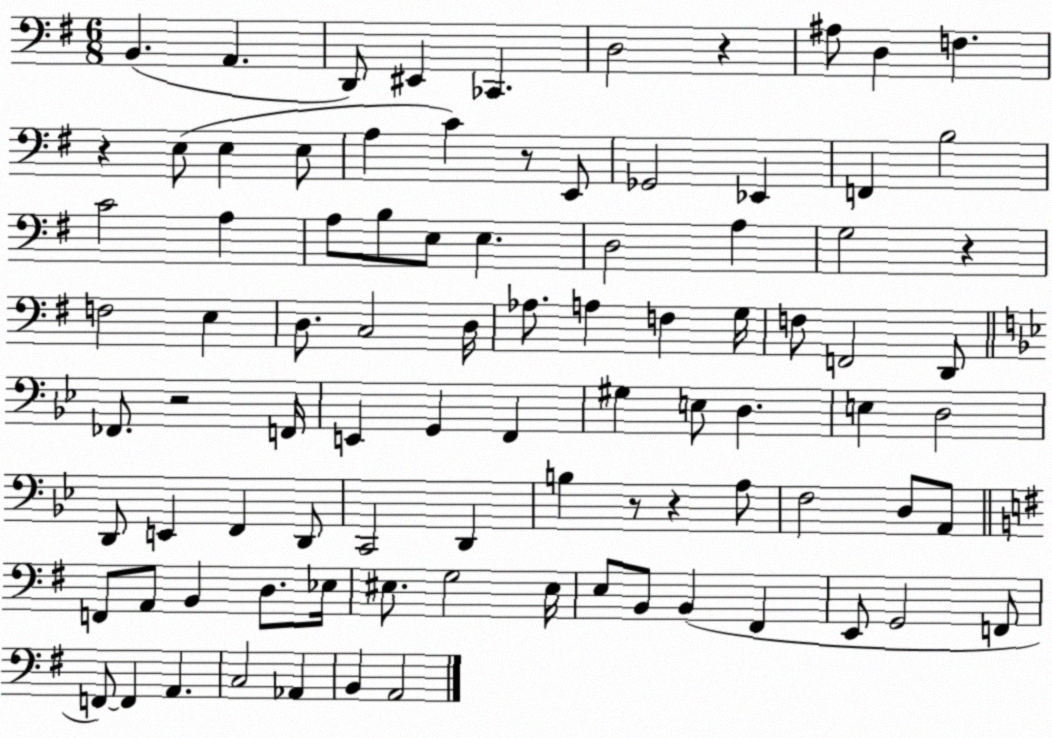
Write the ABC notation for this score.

X:1
T:
M:6/8
L:1/8
K:G clef=bass
(B,,3 A,,3 | D,,) ^E,,2 _C,,3 | D,4 z2 | ^A, D,2 =F,3 |
z2 (E, E,2 E, | A,2 C2) z E,, | _G,,4 _E,,2 | =F,,2 B,4 |
C4 A,2 | A, B, E, E,3 | D,4 A,2 | G,4 z2 |
=F,4 E,2 | D,3/2 C,4 D,/2 | _A,3/2 =A,2 =F,2 G,/2 | =F, =F,,4 D,, ||
K:Bb clef=bass
_F,,3/2 z4 =F,,/2 | =E,,2 G,,2 F,,2 | ^G,2 =E, D,3 | =E,2 D,4 |
D,, =E,,2 F,,2 D,, | C,,4 D,,2 | =B,2 z z2 A, | F,4 D, A,, ||
K:G clef=bass
=F,, A,, B,,2 D,3/2 _E,/2 | ^E,3/2 G,4 ^E,/2 | E, B,, (B,,2 F,,2 | E,, G,,4 =F,, |
=F,,-) =F,,2 A,,3 | C,4 _A,,2 | B,,2 A,,4 |]